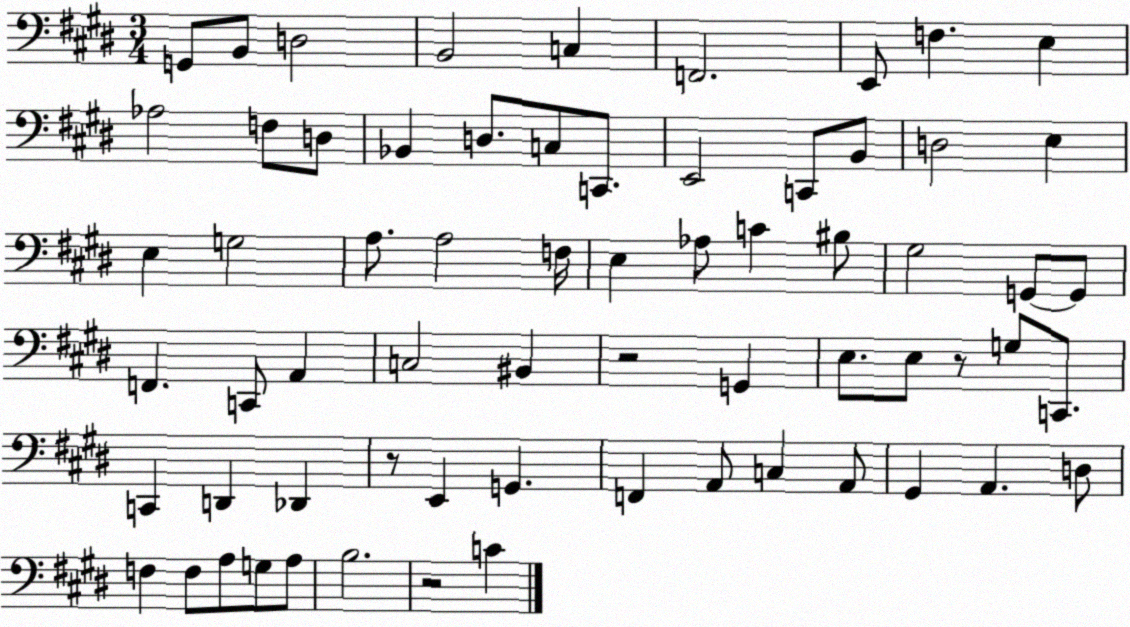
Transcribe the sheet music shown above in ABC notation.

X:1
T:
M:3/4
L:1/8
K:E clef=bass
=G,, B,, =D,4 | B,,4 =C,2 | =F,,6 | E,, =F,3 E,2 |
_A,4 =F, =D, | _B,,2 =D,3/2 =C, =C,,3/2 | E,,4 =C,, B,, | =D,4 E,2 |
E,2 =G,4 | A,3/2 A,4 =F,/2 | E,2 _A, =C2 ^B, | G,4 =G,,- =G,, |
=F,,3 =C,, A,,2 | =C,4 ^B,,2 | z4 =G,,2 | E,3/2 E, z =G, =C,,3/2 |
=C,,2 =D,,2 _D,,2 | z E,,2 =G,,3 | =F,,2 A,, =C,2 A,, | G,,2 A,,3 =D, |
=F,2 =F, A, =G, A, | B,6 | z4 =C2 |]